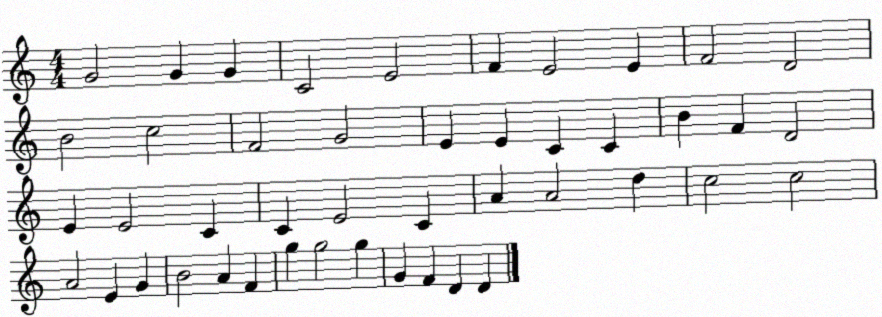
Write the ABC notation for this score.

X:1
T:
M:4/4
L:1/8
K:C
G4 G2 G2 | C4 E4 | F2 E4 E2 | F4 D4 |
B4 c4 | F4 G4 | E2 E2 C2 C2 | B2 F2 D4 |
E2 E4 C2 | C2 E4 C2 | A2 A4 d2 | c4 c4 |
A4 E2 G2 | B4 A2 F2 | g2 g4 g2 | G2 F2 D2 D2 |]